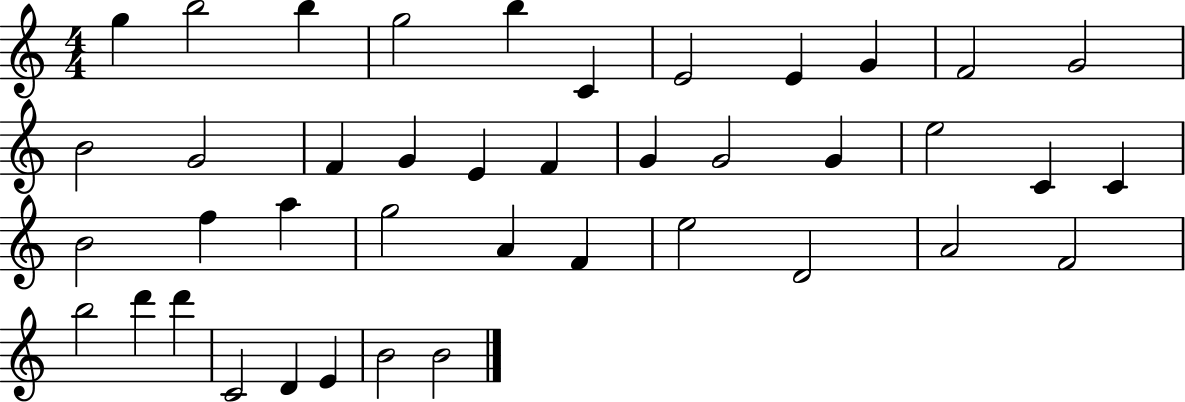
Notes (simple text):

G5/q B5/h B5/q G5/h B5/q C4/q E4/h E4/q G4/q F4/h G4/h B4/h G4/h F4/q G4/q E4/q F4/q G4/q G4/h G4/q E5/h C4/q C4/q B4/h F5/q A5/q G5/h A4/q F4/q E5/h D4/h A4/h F4/h B5/h D6/q D6/q C4/h D4/q E4/q B4/h B4/h